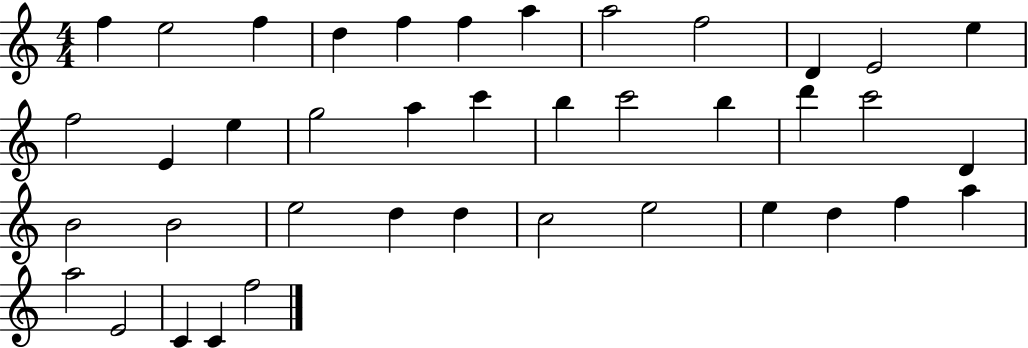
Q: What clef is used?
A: treble